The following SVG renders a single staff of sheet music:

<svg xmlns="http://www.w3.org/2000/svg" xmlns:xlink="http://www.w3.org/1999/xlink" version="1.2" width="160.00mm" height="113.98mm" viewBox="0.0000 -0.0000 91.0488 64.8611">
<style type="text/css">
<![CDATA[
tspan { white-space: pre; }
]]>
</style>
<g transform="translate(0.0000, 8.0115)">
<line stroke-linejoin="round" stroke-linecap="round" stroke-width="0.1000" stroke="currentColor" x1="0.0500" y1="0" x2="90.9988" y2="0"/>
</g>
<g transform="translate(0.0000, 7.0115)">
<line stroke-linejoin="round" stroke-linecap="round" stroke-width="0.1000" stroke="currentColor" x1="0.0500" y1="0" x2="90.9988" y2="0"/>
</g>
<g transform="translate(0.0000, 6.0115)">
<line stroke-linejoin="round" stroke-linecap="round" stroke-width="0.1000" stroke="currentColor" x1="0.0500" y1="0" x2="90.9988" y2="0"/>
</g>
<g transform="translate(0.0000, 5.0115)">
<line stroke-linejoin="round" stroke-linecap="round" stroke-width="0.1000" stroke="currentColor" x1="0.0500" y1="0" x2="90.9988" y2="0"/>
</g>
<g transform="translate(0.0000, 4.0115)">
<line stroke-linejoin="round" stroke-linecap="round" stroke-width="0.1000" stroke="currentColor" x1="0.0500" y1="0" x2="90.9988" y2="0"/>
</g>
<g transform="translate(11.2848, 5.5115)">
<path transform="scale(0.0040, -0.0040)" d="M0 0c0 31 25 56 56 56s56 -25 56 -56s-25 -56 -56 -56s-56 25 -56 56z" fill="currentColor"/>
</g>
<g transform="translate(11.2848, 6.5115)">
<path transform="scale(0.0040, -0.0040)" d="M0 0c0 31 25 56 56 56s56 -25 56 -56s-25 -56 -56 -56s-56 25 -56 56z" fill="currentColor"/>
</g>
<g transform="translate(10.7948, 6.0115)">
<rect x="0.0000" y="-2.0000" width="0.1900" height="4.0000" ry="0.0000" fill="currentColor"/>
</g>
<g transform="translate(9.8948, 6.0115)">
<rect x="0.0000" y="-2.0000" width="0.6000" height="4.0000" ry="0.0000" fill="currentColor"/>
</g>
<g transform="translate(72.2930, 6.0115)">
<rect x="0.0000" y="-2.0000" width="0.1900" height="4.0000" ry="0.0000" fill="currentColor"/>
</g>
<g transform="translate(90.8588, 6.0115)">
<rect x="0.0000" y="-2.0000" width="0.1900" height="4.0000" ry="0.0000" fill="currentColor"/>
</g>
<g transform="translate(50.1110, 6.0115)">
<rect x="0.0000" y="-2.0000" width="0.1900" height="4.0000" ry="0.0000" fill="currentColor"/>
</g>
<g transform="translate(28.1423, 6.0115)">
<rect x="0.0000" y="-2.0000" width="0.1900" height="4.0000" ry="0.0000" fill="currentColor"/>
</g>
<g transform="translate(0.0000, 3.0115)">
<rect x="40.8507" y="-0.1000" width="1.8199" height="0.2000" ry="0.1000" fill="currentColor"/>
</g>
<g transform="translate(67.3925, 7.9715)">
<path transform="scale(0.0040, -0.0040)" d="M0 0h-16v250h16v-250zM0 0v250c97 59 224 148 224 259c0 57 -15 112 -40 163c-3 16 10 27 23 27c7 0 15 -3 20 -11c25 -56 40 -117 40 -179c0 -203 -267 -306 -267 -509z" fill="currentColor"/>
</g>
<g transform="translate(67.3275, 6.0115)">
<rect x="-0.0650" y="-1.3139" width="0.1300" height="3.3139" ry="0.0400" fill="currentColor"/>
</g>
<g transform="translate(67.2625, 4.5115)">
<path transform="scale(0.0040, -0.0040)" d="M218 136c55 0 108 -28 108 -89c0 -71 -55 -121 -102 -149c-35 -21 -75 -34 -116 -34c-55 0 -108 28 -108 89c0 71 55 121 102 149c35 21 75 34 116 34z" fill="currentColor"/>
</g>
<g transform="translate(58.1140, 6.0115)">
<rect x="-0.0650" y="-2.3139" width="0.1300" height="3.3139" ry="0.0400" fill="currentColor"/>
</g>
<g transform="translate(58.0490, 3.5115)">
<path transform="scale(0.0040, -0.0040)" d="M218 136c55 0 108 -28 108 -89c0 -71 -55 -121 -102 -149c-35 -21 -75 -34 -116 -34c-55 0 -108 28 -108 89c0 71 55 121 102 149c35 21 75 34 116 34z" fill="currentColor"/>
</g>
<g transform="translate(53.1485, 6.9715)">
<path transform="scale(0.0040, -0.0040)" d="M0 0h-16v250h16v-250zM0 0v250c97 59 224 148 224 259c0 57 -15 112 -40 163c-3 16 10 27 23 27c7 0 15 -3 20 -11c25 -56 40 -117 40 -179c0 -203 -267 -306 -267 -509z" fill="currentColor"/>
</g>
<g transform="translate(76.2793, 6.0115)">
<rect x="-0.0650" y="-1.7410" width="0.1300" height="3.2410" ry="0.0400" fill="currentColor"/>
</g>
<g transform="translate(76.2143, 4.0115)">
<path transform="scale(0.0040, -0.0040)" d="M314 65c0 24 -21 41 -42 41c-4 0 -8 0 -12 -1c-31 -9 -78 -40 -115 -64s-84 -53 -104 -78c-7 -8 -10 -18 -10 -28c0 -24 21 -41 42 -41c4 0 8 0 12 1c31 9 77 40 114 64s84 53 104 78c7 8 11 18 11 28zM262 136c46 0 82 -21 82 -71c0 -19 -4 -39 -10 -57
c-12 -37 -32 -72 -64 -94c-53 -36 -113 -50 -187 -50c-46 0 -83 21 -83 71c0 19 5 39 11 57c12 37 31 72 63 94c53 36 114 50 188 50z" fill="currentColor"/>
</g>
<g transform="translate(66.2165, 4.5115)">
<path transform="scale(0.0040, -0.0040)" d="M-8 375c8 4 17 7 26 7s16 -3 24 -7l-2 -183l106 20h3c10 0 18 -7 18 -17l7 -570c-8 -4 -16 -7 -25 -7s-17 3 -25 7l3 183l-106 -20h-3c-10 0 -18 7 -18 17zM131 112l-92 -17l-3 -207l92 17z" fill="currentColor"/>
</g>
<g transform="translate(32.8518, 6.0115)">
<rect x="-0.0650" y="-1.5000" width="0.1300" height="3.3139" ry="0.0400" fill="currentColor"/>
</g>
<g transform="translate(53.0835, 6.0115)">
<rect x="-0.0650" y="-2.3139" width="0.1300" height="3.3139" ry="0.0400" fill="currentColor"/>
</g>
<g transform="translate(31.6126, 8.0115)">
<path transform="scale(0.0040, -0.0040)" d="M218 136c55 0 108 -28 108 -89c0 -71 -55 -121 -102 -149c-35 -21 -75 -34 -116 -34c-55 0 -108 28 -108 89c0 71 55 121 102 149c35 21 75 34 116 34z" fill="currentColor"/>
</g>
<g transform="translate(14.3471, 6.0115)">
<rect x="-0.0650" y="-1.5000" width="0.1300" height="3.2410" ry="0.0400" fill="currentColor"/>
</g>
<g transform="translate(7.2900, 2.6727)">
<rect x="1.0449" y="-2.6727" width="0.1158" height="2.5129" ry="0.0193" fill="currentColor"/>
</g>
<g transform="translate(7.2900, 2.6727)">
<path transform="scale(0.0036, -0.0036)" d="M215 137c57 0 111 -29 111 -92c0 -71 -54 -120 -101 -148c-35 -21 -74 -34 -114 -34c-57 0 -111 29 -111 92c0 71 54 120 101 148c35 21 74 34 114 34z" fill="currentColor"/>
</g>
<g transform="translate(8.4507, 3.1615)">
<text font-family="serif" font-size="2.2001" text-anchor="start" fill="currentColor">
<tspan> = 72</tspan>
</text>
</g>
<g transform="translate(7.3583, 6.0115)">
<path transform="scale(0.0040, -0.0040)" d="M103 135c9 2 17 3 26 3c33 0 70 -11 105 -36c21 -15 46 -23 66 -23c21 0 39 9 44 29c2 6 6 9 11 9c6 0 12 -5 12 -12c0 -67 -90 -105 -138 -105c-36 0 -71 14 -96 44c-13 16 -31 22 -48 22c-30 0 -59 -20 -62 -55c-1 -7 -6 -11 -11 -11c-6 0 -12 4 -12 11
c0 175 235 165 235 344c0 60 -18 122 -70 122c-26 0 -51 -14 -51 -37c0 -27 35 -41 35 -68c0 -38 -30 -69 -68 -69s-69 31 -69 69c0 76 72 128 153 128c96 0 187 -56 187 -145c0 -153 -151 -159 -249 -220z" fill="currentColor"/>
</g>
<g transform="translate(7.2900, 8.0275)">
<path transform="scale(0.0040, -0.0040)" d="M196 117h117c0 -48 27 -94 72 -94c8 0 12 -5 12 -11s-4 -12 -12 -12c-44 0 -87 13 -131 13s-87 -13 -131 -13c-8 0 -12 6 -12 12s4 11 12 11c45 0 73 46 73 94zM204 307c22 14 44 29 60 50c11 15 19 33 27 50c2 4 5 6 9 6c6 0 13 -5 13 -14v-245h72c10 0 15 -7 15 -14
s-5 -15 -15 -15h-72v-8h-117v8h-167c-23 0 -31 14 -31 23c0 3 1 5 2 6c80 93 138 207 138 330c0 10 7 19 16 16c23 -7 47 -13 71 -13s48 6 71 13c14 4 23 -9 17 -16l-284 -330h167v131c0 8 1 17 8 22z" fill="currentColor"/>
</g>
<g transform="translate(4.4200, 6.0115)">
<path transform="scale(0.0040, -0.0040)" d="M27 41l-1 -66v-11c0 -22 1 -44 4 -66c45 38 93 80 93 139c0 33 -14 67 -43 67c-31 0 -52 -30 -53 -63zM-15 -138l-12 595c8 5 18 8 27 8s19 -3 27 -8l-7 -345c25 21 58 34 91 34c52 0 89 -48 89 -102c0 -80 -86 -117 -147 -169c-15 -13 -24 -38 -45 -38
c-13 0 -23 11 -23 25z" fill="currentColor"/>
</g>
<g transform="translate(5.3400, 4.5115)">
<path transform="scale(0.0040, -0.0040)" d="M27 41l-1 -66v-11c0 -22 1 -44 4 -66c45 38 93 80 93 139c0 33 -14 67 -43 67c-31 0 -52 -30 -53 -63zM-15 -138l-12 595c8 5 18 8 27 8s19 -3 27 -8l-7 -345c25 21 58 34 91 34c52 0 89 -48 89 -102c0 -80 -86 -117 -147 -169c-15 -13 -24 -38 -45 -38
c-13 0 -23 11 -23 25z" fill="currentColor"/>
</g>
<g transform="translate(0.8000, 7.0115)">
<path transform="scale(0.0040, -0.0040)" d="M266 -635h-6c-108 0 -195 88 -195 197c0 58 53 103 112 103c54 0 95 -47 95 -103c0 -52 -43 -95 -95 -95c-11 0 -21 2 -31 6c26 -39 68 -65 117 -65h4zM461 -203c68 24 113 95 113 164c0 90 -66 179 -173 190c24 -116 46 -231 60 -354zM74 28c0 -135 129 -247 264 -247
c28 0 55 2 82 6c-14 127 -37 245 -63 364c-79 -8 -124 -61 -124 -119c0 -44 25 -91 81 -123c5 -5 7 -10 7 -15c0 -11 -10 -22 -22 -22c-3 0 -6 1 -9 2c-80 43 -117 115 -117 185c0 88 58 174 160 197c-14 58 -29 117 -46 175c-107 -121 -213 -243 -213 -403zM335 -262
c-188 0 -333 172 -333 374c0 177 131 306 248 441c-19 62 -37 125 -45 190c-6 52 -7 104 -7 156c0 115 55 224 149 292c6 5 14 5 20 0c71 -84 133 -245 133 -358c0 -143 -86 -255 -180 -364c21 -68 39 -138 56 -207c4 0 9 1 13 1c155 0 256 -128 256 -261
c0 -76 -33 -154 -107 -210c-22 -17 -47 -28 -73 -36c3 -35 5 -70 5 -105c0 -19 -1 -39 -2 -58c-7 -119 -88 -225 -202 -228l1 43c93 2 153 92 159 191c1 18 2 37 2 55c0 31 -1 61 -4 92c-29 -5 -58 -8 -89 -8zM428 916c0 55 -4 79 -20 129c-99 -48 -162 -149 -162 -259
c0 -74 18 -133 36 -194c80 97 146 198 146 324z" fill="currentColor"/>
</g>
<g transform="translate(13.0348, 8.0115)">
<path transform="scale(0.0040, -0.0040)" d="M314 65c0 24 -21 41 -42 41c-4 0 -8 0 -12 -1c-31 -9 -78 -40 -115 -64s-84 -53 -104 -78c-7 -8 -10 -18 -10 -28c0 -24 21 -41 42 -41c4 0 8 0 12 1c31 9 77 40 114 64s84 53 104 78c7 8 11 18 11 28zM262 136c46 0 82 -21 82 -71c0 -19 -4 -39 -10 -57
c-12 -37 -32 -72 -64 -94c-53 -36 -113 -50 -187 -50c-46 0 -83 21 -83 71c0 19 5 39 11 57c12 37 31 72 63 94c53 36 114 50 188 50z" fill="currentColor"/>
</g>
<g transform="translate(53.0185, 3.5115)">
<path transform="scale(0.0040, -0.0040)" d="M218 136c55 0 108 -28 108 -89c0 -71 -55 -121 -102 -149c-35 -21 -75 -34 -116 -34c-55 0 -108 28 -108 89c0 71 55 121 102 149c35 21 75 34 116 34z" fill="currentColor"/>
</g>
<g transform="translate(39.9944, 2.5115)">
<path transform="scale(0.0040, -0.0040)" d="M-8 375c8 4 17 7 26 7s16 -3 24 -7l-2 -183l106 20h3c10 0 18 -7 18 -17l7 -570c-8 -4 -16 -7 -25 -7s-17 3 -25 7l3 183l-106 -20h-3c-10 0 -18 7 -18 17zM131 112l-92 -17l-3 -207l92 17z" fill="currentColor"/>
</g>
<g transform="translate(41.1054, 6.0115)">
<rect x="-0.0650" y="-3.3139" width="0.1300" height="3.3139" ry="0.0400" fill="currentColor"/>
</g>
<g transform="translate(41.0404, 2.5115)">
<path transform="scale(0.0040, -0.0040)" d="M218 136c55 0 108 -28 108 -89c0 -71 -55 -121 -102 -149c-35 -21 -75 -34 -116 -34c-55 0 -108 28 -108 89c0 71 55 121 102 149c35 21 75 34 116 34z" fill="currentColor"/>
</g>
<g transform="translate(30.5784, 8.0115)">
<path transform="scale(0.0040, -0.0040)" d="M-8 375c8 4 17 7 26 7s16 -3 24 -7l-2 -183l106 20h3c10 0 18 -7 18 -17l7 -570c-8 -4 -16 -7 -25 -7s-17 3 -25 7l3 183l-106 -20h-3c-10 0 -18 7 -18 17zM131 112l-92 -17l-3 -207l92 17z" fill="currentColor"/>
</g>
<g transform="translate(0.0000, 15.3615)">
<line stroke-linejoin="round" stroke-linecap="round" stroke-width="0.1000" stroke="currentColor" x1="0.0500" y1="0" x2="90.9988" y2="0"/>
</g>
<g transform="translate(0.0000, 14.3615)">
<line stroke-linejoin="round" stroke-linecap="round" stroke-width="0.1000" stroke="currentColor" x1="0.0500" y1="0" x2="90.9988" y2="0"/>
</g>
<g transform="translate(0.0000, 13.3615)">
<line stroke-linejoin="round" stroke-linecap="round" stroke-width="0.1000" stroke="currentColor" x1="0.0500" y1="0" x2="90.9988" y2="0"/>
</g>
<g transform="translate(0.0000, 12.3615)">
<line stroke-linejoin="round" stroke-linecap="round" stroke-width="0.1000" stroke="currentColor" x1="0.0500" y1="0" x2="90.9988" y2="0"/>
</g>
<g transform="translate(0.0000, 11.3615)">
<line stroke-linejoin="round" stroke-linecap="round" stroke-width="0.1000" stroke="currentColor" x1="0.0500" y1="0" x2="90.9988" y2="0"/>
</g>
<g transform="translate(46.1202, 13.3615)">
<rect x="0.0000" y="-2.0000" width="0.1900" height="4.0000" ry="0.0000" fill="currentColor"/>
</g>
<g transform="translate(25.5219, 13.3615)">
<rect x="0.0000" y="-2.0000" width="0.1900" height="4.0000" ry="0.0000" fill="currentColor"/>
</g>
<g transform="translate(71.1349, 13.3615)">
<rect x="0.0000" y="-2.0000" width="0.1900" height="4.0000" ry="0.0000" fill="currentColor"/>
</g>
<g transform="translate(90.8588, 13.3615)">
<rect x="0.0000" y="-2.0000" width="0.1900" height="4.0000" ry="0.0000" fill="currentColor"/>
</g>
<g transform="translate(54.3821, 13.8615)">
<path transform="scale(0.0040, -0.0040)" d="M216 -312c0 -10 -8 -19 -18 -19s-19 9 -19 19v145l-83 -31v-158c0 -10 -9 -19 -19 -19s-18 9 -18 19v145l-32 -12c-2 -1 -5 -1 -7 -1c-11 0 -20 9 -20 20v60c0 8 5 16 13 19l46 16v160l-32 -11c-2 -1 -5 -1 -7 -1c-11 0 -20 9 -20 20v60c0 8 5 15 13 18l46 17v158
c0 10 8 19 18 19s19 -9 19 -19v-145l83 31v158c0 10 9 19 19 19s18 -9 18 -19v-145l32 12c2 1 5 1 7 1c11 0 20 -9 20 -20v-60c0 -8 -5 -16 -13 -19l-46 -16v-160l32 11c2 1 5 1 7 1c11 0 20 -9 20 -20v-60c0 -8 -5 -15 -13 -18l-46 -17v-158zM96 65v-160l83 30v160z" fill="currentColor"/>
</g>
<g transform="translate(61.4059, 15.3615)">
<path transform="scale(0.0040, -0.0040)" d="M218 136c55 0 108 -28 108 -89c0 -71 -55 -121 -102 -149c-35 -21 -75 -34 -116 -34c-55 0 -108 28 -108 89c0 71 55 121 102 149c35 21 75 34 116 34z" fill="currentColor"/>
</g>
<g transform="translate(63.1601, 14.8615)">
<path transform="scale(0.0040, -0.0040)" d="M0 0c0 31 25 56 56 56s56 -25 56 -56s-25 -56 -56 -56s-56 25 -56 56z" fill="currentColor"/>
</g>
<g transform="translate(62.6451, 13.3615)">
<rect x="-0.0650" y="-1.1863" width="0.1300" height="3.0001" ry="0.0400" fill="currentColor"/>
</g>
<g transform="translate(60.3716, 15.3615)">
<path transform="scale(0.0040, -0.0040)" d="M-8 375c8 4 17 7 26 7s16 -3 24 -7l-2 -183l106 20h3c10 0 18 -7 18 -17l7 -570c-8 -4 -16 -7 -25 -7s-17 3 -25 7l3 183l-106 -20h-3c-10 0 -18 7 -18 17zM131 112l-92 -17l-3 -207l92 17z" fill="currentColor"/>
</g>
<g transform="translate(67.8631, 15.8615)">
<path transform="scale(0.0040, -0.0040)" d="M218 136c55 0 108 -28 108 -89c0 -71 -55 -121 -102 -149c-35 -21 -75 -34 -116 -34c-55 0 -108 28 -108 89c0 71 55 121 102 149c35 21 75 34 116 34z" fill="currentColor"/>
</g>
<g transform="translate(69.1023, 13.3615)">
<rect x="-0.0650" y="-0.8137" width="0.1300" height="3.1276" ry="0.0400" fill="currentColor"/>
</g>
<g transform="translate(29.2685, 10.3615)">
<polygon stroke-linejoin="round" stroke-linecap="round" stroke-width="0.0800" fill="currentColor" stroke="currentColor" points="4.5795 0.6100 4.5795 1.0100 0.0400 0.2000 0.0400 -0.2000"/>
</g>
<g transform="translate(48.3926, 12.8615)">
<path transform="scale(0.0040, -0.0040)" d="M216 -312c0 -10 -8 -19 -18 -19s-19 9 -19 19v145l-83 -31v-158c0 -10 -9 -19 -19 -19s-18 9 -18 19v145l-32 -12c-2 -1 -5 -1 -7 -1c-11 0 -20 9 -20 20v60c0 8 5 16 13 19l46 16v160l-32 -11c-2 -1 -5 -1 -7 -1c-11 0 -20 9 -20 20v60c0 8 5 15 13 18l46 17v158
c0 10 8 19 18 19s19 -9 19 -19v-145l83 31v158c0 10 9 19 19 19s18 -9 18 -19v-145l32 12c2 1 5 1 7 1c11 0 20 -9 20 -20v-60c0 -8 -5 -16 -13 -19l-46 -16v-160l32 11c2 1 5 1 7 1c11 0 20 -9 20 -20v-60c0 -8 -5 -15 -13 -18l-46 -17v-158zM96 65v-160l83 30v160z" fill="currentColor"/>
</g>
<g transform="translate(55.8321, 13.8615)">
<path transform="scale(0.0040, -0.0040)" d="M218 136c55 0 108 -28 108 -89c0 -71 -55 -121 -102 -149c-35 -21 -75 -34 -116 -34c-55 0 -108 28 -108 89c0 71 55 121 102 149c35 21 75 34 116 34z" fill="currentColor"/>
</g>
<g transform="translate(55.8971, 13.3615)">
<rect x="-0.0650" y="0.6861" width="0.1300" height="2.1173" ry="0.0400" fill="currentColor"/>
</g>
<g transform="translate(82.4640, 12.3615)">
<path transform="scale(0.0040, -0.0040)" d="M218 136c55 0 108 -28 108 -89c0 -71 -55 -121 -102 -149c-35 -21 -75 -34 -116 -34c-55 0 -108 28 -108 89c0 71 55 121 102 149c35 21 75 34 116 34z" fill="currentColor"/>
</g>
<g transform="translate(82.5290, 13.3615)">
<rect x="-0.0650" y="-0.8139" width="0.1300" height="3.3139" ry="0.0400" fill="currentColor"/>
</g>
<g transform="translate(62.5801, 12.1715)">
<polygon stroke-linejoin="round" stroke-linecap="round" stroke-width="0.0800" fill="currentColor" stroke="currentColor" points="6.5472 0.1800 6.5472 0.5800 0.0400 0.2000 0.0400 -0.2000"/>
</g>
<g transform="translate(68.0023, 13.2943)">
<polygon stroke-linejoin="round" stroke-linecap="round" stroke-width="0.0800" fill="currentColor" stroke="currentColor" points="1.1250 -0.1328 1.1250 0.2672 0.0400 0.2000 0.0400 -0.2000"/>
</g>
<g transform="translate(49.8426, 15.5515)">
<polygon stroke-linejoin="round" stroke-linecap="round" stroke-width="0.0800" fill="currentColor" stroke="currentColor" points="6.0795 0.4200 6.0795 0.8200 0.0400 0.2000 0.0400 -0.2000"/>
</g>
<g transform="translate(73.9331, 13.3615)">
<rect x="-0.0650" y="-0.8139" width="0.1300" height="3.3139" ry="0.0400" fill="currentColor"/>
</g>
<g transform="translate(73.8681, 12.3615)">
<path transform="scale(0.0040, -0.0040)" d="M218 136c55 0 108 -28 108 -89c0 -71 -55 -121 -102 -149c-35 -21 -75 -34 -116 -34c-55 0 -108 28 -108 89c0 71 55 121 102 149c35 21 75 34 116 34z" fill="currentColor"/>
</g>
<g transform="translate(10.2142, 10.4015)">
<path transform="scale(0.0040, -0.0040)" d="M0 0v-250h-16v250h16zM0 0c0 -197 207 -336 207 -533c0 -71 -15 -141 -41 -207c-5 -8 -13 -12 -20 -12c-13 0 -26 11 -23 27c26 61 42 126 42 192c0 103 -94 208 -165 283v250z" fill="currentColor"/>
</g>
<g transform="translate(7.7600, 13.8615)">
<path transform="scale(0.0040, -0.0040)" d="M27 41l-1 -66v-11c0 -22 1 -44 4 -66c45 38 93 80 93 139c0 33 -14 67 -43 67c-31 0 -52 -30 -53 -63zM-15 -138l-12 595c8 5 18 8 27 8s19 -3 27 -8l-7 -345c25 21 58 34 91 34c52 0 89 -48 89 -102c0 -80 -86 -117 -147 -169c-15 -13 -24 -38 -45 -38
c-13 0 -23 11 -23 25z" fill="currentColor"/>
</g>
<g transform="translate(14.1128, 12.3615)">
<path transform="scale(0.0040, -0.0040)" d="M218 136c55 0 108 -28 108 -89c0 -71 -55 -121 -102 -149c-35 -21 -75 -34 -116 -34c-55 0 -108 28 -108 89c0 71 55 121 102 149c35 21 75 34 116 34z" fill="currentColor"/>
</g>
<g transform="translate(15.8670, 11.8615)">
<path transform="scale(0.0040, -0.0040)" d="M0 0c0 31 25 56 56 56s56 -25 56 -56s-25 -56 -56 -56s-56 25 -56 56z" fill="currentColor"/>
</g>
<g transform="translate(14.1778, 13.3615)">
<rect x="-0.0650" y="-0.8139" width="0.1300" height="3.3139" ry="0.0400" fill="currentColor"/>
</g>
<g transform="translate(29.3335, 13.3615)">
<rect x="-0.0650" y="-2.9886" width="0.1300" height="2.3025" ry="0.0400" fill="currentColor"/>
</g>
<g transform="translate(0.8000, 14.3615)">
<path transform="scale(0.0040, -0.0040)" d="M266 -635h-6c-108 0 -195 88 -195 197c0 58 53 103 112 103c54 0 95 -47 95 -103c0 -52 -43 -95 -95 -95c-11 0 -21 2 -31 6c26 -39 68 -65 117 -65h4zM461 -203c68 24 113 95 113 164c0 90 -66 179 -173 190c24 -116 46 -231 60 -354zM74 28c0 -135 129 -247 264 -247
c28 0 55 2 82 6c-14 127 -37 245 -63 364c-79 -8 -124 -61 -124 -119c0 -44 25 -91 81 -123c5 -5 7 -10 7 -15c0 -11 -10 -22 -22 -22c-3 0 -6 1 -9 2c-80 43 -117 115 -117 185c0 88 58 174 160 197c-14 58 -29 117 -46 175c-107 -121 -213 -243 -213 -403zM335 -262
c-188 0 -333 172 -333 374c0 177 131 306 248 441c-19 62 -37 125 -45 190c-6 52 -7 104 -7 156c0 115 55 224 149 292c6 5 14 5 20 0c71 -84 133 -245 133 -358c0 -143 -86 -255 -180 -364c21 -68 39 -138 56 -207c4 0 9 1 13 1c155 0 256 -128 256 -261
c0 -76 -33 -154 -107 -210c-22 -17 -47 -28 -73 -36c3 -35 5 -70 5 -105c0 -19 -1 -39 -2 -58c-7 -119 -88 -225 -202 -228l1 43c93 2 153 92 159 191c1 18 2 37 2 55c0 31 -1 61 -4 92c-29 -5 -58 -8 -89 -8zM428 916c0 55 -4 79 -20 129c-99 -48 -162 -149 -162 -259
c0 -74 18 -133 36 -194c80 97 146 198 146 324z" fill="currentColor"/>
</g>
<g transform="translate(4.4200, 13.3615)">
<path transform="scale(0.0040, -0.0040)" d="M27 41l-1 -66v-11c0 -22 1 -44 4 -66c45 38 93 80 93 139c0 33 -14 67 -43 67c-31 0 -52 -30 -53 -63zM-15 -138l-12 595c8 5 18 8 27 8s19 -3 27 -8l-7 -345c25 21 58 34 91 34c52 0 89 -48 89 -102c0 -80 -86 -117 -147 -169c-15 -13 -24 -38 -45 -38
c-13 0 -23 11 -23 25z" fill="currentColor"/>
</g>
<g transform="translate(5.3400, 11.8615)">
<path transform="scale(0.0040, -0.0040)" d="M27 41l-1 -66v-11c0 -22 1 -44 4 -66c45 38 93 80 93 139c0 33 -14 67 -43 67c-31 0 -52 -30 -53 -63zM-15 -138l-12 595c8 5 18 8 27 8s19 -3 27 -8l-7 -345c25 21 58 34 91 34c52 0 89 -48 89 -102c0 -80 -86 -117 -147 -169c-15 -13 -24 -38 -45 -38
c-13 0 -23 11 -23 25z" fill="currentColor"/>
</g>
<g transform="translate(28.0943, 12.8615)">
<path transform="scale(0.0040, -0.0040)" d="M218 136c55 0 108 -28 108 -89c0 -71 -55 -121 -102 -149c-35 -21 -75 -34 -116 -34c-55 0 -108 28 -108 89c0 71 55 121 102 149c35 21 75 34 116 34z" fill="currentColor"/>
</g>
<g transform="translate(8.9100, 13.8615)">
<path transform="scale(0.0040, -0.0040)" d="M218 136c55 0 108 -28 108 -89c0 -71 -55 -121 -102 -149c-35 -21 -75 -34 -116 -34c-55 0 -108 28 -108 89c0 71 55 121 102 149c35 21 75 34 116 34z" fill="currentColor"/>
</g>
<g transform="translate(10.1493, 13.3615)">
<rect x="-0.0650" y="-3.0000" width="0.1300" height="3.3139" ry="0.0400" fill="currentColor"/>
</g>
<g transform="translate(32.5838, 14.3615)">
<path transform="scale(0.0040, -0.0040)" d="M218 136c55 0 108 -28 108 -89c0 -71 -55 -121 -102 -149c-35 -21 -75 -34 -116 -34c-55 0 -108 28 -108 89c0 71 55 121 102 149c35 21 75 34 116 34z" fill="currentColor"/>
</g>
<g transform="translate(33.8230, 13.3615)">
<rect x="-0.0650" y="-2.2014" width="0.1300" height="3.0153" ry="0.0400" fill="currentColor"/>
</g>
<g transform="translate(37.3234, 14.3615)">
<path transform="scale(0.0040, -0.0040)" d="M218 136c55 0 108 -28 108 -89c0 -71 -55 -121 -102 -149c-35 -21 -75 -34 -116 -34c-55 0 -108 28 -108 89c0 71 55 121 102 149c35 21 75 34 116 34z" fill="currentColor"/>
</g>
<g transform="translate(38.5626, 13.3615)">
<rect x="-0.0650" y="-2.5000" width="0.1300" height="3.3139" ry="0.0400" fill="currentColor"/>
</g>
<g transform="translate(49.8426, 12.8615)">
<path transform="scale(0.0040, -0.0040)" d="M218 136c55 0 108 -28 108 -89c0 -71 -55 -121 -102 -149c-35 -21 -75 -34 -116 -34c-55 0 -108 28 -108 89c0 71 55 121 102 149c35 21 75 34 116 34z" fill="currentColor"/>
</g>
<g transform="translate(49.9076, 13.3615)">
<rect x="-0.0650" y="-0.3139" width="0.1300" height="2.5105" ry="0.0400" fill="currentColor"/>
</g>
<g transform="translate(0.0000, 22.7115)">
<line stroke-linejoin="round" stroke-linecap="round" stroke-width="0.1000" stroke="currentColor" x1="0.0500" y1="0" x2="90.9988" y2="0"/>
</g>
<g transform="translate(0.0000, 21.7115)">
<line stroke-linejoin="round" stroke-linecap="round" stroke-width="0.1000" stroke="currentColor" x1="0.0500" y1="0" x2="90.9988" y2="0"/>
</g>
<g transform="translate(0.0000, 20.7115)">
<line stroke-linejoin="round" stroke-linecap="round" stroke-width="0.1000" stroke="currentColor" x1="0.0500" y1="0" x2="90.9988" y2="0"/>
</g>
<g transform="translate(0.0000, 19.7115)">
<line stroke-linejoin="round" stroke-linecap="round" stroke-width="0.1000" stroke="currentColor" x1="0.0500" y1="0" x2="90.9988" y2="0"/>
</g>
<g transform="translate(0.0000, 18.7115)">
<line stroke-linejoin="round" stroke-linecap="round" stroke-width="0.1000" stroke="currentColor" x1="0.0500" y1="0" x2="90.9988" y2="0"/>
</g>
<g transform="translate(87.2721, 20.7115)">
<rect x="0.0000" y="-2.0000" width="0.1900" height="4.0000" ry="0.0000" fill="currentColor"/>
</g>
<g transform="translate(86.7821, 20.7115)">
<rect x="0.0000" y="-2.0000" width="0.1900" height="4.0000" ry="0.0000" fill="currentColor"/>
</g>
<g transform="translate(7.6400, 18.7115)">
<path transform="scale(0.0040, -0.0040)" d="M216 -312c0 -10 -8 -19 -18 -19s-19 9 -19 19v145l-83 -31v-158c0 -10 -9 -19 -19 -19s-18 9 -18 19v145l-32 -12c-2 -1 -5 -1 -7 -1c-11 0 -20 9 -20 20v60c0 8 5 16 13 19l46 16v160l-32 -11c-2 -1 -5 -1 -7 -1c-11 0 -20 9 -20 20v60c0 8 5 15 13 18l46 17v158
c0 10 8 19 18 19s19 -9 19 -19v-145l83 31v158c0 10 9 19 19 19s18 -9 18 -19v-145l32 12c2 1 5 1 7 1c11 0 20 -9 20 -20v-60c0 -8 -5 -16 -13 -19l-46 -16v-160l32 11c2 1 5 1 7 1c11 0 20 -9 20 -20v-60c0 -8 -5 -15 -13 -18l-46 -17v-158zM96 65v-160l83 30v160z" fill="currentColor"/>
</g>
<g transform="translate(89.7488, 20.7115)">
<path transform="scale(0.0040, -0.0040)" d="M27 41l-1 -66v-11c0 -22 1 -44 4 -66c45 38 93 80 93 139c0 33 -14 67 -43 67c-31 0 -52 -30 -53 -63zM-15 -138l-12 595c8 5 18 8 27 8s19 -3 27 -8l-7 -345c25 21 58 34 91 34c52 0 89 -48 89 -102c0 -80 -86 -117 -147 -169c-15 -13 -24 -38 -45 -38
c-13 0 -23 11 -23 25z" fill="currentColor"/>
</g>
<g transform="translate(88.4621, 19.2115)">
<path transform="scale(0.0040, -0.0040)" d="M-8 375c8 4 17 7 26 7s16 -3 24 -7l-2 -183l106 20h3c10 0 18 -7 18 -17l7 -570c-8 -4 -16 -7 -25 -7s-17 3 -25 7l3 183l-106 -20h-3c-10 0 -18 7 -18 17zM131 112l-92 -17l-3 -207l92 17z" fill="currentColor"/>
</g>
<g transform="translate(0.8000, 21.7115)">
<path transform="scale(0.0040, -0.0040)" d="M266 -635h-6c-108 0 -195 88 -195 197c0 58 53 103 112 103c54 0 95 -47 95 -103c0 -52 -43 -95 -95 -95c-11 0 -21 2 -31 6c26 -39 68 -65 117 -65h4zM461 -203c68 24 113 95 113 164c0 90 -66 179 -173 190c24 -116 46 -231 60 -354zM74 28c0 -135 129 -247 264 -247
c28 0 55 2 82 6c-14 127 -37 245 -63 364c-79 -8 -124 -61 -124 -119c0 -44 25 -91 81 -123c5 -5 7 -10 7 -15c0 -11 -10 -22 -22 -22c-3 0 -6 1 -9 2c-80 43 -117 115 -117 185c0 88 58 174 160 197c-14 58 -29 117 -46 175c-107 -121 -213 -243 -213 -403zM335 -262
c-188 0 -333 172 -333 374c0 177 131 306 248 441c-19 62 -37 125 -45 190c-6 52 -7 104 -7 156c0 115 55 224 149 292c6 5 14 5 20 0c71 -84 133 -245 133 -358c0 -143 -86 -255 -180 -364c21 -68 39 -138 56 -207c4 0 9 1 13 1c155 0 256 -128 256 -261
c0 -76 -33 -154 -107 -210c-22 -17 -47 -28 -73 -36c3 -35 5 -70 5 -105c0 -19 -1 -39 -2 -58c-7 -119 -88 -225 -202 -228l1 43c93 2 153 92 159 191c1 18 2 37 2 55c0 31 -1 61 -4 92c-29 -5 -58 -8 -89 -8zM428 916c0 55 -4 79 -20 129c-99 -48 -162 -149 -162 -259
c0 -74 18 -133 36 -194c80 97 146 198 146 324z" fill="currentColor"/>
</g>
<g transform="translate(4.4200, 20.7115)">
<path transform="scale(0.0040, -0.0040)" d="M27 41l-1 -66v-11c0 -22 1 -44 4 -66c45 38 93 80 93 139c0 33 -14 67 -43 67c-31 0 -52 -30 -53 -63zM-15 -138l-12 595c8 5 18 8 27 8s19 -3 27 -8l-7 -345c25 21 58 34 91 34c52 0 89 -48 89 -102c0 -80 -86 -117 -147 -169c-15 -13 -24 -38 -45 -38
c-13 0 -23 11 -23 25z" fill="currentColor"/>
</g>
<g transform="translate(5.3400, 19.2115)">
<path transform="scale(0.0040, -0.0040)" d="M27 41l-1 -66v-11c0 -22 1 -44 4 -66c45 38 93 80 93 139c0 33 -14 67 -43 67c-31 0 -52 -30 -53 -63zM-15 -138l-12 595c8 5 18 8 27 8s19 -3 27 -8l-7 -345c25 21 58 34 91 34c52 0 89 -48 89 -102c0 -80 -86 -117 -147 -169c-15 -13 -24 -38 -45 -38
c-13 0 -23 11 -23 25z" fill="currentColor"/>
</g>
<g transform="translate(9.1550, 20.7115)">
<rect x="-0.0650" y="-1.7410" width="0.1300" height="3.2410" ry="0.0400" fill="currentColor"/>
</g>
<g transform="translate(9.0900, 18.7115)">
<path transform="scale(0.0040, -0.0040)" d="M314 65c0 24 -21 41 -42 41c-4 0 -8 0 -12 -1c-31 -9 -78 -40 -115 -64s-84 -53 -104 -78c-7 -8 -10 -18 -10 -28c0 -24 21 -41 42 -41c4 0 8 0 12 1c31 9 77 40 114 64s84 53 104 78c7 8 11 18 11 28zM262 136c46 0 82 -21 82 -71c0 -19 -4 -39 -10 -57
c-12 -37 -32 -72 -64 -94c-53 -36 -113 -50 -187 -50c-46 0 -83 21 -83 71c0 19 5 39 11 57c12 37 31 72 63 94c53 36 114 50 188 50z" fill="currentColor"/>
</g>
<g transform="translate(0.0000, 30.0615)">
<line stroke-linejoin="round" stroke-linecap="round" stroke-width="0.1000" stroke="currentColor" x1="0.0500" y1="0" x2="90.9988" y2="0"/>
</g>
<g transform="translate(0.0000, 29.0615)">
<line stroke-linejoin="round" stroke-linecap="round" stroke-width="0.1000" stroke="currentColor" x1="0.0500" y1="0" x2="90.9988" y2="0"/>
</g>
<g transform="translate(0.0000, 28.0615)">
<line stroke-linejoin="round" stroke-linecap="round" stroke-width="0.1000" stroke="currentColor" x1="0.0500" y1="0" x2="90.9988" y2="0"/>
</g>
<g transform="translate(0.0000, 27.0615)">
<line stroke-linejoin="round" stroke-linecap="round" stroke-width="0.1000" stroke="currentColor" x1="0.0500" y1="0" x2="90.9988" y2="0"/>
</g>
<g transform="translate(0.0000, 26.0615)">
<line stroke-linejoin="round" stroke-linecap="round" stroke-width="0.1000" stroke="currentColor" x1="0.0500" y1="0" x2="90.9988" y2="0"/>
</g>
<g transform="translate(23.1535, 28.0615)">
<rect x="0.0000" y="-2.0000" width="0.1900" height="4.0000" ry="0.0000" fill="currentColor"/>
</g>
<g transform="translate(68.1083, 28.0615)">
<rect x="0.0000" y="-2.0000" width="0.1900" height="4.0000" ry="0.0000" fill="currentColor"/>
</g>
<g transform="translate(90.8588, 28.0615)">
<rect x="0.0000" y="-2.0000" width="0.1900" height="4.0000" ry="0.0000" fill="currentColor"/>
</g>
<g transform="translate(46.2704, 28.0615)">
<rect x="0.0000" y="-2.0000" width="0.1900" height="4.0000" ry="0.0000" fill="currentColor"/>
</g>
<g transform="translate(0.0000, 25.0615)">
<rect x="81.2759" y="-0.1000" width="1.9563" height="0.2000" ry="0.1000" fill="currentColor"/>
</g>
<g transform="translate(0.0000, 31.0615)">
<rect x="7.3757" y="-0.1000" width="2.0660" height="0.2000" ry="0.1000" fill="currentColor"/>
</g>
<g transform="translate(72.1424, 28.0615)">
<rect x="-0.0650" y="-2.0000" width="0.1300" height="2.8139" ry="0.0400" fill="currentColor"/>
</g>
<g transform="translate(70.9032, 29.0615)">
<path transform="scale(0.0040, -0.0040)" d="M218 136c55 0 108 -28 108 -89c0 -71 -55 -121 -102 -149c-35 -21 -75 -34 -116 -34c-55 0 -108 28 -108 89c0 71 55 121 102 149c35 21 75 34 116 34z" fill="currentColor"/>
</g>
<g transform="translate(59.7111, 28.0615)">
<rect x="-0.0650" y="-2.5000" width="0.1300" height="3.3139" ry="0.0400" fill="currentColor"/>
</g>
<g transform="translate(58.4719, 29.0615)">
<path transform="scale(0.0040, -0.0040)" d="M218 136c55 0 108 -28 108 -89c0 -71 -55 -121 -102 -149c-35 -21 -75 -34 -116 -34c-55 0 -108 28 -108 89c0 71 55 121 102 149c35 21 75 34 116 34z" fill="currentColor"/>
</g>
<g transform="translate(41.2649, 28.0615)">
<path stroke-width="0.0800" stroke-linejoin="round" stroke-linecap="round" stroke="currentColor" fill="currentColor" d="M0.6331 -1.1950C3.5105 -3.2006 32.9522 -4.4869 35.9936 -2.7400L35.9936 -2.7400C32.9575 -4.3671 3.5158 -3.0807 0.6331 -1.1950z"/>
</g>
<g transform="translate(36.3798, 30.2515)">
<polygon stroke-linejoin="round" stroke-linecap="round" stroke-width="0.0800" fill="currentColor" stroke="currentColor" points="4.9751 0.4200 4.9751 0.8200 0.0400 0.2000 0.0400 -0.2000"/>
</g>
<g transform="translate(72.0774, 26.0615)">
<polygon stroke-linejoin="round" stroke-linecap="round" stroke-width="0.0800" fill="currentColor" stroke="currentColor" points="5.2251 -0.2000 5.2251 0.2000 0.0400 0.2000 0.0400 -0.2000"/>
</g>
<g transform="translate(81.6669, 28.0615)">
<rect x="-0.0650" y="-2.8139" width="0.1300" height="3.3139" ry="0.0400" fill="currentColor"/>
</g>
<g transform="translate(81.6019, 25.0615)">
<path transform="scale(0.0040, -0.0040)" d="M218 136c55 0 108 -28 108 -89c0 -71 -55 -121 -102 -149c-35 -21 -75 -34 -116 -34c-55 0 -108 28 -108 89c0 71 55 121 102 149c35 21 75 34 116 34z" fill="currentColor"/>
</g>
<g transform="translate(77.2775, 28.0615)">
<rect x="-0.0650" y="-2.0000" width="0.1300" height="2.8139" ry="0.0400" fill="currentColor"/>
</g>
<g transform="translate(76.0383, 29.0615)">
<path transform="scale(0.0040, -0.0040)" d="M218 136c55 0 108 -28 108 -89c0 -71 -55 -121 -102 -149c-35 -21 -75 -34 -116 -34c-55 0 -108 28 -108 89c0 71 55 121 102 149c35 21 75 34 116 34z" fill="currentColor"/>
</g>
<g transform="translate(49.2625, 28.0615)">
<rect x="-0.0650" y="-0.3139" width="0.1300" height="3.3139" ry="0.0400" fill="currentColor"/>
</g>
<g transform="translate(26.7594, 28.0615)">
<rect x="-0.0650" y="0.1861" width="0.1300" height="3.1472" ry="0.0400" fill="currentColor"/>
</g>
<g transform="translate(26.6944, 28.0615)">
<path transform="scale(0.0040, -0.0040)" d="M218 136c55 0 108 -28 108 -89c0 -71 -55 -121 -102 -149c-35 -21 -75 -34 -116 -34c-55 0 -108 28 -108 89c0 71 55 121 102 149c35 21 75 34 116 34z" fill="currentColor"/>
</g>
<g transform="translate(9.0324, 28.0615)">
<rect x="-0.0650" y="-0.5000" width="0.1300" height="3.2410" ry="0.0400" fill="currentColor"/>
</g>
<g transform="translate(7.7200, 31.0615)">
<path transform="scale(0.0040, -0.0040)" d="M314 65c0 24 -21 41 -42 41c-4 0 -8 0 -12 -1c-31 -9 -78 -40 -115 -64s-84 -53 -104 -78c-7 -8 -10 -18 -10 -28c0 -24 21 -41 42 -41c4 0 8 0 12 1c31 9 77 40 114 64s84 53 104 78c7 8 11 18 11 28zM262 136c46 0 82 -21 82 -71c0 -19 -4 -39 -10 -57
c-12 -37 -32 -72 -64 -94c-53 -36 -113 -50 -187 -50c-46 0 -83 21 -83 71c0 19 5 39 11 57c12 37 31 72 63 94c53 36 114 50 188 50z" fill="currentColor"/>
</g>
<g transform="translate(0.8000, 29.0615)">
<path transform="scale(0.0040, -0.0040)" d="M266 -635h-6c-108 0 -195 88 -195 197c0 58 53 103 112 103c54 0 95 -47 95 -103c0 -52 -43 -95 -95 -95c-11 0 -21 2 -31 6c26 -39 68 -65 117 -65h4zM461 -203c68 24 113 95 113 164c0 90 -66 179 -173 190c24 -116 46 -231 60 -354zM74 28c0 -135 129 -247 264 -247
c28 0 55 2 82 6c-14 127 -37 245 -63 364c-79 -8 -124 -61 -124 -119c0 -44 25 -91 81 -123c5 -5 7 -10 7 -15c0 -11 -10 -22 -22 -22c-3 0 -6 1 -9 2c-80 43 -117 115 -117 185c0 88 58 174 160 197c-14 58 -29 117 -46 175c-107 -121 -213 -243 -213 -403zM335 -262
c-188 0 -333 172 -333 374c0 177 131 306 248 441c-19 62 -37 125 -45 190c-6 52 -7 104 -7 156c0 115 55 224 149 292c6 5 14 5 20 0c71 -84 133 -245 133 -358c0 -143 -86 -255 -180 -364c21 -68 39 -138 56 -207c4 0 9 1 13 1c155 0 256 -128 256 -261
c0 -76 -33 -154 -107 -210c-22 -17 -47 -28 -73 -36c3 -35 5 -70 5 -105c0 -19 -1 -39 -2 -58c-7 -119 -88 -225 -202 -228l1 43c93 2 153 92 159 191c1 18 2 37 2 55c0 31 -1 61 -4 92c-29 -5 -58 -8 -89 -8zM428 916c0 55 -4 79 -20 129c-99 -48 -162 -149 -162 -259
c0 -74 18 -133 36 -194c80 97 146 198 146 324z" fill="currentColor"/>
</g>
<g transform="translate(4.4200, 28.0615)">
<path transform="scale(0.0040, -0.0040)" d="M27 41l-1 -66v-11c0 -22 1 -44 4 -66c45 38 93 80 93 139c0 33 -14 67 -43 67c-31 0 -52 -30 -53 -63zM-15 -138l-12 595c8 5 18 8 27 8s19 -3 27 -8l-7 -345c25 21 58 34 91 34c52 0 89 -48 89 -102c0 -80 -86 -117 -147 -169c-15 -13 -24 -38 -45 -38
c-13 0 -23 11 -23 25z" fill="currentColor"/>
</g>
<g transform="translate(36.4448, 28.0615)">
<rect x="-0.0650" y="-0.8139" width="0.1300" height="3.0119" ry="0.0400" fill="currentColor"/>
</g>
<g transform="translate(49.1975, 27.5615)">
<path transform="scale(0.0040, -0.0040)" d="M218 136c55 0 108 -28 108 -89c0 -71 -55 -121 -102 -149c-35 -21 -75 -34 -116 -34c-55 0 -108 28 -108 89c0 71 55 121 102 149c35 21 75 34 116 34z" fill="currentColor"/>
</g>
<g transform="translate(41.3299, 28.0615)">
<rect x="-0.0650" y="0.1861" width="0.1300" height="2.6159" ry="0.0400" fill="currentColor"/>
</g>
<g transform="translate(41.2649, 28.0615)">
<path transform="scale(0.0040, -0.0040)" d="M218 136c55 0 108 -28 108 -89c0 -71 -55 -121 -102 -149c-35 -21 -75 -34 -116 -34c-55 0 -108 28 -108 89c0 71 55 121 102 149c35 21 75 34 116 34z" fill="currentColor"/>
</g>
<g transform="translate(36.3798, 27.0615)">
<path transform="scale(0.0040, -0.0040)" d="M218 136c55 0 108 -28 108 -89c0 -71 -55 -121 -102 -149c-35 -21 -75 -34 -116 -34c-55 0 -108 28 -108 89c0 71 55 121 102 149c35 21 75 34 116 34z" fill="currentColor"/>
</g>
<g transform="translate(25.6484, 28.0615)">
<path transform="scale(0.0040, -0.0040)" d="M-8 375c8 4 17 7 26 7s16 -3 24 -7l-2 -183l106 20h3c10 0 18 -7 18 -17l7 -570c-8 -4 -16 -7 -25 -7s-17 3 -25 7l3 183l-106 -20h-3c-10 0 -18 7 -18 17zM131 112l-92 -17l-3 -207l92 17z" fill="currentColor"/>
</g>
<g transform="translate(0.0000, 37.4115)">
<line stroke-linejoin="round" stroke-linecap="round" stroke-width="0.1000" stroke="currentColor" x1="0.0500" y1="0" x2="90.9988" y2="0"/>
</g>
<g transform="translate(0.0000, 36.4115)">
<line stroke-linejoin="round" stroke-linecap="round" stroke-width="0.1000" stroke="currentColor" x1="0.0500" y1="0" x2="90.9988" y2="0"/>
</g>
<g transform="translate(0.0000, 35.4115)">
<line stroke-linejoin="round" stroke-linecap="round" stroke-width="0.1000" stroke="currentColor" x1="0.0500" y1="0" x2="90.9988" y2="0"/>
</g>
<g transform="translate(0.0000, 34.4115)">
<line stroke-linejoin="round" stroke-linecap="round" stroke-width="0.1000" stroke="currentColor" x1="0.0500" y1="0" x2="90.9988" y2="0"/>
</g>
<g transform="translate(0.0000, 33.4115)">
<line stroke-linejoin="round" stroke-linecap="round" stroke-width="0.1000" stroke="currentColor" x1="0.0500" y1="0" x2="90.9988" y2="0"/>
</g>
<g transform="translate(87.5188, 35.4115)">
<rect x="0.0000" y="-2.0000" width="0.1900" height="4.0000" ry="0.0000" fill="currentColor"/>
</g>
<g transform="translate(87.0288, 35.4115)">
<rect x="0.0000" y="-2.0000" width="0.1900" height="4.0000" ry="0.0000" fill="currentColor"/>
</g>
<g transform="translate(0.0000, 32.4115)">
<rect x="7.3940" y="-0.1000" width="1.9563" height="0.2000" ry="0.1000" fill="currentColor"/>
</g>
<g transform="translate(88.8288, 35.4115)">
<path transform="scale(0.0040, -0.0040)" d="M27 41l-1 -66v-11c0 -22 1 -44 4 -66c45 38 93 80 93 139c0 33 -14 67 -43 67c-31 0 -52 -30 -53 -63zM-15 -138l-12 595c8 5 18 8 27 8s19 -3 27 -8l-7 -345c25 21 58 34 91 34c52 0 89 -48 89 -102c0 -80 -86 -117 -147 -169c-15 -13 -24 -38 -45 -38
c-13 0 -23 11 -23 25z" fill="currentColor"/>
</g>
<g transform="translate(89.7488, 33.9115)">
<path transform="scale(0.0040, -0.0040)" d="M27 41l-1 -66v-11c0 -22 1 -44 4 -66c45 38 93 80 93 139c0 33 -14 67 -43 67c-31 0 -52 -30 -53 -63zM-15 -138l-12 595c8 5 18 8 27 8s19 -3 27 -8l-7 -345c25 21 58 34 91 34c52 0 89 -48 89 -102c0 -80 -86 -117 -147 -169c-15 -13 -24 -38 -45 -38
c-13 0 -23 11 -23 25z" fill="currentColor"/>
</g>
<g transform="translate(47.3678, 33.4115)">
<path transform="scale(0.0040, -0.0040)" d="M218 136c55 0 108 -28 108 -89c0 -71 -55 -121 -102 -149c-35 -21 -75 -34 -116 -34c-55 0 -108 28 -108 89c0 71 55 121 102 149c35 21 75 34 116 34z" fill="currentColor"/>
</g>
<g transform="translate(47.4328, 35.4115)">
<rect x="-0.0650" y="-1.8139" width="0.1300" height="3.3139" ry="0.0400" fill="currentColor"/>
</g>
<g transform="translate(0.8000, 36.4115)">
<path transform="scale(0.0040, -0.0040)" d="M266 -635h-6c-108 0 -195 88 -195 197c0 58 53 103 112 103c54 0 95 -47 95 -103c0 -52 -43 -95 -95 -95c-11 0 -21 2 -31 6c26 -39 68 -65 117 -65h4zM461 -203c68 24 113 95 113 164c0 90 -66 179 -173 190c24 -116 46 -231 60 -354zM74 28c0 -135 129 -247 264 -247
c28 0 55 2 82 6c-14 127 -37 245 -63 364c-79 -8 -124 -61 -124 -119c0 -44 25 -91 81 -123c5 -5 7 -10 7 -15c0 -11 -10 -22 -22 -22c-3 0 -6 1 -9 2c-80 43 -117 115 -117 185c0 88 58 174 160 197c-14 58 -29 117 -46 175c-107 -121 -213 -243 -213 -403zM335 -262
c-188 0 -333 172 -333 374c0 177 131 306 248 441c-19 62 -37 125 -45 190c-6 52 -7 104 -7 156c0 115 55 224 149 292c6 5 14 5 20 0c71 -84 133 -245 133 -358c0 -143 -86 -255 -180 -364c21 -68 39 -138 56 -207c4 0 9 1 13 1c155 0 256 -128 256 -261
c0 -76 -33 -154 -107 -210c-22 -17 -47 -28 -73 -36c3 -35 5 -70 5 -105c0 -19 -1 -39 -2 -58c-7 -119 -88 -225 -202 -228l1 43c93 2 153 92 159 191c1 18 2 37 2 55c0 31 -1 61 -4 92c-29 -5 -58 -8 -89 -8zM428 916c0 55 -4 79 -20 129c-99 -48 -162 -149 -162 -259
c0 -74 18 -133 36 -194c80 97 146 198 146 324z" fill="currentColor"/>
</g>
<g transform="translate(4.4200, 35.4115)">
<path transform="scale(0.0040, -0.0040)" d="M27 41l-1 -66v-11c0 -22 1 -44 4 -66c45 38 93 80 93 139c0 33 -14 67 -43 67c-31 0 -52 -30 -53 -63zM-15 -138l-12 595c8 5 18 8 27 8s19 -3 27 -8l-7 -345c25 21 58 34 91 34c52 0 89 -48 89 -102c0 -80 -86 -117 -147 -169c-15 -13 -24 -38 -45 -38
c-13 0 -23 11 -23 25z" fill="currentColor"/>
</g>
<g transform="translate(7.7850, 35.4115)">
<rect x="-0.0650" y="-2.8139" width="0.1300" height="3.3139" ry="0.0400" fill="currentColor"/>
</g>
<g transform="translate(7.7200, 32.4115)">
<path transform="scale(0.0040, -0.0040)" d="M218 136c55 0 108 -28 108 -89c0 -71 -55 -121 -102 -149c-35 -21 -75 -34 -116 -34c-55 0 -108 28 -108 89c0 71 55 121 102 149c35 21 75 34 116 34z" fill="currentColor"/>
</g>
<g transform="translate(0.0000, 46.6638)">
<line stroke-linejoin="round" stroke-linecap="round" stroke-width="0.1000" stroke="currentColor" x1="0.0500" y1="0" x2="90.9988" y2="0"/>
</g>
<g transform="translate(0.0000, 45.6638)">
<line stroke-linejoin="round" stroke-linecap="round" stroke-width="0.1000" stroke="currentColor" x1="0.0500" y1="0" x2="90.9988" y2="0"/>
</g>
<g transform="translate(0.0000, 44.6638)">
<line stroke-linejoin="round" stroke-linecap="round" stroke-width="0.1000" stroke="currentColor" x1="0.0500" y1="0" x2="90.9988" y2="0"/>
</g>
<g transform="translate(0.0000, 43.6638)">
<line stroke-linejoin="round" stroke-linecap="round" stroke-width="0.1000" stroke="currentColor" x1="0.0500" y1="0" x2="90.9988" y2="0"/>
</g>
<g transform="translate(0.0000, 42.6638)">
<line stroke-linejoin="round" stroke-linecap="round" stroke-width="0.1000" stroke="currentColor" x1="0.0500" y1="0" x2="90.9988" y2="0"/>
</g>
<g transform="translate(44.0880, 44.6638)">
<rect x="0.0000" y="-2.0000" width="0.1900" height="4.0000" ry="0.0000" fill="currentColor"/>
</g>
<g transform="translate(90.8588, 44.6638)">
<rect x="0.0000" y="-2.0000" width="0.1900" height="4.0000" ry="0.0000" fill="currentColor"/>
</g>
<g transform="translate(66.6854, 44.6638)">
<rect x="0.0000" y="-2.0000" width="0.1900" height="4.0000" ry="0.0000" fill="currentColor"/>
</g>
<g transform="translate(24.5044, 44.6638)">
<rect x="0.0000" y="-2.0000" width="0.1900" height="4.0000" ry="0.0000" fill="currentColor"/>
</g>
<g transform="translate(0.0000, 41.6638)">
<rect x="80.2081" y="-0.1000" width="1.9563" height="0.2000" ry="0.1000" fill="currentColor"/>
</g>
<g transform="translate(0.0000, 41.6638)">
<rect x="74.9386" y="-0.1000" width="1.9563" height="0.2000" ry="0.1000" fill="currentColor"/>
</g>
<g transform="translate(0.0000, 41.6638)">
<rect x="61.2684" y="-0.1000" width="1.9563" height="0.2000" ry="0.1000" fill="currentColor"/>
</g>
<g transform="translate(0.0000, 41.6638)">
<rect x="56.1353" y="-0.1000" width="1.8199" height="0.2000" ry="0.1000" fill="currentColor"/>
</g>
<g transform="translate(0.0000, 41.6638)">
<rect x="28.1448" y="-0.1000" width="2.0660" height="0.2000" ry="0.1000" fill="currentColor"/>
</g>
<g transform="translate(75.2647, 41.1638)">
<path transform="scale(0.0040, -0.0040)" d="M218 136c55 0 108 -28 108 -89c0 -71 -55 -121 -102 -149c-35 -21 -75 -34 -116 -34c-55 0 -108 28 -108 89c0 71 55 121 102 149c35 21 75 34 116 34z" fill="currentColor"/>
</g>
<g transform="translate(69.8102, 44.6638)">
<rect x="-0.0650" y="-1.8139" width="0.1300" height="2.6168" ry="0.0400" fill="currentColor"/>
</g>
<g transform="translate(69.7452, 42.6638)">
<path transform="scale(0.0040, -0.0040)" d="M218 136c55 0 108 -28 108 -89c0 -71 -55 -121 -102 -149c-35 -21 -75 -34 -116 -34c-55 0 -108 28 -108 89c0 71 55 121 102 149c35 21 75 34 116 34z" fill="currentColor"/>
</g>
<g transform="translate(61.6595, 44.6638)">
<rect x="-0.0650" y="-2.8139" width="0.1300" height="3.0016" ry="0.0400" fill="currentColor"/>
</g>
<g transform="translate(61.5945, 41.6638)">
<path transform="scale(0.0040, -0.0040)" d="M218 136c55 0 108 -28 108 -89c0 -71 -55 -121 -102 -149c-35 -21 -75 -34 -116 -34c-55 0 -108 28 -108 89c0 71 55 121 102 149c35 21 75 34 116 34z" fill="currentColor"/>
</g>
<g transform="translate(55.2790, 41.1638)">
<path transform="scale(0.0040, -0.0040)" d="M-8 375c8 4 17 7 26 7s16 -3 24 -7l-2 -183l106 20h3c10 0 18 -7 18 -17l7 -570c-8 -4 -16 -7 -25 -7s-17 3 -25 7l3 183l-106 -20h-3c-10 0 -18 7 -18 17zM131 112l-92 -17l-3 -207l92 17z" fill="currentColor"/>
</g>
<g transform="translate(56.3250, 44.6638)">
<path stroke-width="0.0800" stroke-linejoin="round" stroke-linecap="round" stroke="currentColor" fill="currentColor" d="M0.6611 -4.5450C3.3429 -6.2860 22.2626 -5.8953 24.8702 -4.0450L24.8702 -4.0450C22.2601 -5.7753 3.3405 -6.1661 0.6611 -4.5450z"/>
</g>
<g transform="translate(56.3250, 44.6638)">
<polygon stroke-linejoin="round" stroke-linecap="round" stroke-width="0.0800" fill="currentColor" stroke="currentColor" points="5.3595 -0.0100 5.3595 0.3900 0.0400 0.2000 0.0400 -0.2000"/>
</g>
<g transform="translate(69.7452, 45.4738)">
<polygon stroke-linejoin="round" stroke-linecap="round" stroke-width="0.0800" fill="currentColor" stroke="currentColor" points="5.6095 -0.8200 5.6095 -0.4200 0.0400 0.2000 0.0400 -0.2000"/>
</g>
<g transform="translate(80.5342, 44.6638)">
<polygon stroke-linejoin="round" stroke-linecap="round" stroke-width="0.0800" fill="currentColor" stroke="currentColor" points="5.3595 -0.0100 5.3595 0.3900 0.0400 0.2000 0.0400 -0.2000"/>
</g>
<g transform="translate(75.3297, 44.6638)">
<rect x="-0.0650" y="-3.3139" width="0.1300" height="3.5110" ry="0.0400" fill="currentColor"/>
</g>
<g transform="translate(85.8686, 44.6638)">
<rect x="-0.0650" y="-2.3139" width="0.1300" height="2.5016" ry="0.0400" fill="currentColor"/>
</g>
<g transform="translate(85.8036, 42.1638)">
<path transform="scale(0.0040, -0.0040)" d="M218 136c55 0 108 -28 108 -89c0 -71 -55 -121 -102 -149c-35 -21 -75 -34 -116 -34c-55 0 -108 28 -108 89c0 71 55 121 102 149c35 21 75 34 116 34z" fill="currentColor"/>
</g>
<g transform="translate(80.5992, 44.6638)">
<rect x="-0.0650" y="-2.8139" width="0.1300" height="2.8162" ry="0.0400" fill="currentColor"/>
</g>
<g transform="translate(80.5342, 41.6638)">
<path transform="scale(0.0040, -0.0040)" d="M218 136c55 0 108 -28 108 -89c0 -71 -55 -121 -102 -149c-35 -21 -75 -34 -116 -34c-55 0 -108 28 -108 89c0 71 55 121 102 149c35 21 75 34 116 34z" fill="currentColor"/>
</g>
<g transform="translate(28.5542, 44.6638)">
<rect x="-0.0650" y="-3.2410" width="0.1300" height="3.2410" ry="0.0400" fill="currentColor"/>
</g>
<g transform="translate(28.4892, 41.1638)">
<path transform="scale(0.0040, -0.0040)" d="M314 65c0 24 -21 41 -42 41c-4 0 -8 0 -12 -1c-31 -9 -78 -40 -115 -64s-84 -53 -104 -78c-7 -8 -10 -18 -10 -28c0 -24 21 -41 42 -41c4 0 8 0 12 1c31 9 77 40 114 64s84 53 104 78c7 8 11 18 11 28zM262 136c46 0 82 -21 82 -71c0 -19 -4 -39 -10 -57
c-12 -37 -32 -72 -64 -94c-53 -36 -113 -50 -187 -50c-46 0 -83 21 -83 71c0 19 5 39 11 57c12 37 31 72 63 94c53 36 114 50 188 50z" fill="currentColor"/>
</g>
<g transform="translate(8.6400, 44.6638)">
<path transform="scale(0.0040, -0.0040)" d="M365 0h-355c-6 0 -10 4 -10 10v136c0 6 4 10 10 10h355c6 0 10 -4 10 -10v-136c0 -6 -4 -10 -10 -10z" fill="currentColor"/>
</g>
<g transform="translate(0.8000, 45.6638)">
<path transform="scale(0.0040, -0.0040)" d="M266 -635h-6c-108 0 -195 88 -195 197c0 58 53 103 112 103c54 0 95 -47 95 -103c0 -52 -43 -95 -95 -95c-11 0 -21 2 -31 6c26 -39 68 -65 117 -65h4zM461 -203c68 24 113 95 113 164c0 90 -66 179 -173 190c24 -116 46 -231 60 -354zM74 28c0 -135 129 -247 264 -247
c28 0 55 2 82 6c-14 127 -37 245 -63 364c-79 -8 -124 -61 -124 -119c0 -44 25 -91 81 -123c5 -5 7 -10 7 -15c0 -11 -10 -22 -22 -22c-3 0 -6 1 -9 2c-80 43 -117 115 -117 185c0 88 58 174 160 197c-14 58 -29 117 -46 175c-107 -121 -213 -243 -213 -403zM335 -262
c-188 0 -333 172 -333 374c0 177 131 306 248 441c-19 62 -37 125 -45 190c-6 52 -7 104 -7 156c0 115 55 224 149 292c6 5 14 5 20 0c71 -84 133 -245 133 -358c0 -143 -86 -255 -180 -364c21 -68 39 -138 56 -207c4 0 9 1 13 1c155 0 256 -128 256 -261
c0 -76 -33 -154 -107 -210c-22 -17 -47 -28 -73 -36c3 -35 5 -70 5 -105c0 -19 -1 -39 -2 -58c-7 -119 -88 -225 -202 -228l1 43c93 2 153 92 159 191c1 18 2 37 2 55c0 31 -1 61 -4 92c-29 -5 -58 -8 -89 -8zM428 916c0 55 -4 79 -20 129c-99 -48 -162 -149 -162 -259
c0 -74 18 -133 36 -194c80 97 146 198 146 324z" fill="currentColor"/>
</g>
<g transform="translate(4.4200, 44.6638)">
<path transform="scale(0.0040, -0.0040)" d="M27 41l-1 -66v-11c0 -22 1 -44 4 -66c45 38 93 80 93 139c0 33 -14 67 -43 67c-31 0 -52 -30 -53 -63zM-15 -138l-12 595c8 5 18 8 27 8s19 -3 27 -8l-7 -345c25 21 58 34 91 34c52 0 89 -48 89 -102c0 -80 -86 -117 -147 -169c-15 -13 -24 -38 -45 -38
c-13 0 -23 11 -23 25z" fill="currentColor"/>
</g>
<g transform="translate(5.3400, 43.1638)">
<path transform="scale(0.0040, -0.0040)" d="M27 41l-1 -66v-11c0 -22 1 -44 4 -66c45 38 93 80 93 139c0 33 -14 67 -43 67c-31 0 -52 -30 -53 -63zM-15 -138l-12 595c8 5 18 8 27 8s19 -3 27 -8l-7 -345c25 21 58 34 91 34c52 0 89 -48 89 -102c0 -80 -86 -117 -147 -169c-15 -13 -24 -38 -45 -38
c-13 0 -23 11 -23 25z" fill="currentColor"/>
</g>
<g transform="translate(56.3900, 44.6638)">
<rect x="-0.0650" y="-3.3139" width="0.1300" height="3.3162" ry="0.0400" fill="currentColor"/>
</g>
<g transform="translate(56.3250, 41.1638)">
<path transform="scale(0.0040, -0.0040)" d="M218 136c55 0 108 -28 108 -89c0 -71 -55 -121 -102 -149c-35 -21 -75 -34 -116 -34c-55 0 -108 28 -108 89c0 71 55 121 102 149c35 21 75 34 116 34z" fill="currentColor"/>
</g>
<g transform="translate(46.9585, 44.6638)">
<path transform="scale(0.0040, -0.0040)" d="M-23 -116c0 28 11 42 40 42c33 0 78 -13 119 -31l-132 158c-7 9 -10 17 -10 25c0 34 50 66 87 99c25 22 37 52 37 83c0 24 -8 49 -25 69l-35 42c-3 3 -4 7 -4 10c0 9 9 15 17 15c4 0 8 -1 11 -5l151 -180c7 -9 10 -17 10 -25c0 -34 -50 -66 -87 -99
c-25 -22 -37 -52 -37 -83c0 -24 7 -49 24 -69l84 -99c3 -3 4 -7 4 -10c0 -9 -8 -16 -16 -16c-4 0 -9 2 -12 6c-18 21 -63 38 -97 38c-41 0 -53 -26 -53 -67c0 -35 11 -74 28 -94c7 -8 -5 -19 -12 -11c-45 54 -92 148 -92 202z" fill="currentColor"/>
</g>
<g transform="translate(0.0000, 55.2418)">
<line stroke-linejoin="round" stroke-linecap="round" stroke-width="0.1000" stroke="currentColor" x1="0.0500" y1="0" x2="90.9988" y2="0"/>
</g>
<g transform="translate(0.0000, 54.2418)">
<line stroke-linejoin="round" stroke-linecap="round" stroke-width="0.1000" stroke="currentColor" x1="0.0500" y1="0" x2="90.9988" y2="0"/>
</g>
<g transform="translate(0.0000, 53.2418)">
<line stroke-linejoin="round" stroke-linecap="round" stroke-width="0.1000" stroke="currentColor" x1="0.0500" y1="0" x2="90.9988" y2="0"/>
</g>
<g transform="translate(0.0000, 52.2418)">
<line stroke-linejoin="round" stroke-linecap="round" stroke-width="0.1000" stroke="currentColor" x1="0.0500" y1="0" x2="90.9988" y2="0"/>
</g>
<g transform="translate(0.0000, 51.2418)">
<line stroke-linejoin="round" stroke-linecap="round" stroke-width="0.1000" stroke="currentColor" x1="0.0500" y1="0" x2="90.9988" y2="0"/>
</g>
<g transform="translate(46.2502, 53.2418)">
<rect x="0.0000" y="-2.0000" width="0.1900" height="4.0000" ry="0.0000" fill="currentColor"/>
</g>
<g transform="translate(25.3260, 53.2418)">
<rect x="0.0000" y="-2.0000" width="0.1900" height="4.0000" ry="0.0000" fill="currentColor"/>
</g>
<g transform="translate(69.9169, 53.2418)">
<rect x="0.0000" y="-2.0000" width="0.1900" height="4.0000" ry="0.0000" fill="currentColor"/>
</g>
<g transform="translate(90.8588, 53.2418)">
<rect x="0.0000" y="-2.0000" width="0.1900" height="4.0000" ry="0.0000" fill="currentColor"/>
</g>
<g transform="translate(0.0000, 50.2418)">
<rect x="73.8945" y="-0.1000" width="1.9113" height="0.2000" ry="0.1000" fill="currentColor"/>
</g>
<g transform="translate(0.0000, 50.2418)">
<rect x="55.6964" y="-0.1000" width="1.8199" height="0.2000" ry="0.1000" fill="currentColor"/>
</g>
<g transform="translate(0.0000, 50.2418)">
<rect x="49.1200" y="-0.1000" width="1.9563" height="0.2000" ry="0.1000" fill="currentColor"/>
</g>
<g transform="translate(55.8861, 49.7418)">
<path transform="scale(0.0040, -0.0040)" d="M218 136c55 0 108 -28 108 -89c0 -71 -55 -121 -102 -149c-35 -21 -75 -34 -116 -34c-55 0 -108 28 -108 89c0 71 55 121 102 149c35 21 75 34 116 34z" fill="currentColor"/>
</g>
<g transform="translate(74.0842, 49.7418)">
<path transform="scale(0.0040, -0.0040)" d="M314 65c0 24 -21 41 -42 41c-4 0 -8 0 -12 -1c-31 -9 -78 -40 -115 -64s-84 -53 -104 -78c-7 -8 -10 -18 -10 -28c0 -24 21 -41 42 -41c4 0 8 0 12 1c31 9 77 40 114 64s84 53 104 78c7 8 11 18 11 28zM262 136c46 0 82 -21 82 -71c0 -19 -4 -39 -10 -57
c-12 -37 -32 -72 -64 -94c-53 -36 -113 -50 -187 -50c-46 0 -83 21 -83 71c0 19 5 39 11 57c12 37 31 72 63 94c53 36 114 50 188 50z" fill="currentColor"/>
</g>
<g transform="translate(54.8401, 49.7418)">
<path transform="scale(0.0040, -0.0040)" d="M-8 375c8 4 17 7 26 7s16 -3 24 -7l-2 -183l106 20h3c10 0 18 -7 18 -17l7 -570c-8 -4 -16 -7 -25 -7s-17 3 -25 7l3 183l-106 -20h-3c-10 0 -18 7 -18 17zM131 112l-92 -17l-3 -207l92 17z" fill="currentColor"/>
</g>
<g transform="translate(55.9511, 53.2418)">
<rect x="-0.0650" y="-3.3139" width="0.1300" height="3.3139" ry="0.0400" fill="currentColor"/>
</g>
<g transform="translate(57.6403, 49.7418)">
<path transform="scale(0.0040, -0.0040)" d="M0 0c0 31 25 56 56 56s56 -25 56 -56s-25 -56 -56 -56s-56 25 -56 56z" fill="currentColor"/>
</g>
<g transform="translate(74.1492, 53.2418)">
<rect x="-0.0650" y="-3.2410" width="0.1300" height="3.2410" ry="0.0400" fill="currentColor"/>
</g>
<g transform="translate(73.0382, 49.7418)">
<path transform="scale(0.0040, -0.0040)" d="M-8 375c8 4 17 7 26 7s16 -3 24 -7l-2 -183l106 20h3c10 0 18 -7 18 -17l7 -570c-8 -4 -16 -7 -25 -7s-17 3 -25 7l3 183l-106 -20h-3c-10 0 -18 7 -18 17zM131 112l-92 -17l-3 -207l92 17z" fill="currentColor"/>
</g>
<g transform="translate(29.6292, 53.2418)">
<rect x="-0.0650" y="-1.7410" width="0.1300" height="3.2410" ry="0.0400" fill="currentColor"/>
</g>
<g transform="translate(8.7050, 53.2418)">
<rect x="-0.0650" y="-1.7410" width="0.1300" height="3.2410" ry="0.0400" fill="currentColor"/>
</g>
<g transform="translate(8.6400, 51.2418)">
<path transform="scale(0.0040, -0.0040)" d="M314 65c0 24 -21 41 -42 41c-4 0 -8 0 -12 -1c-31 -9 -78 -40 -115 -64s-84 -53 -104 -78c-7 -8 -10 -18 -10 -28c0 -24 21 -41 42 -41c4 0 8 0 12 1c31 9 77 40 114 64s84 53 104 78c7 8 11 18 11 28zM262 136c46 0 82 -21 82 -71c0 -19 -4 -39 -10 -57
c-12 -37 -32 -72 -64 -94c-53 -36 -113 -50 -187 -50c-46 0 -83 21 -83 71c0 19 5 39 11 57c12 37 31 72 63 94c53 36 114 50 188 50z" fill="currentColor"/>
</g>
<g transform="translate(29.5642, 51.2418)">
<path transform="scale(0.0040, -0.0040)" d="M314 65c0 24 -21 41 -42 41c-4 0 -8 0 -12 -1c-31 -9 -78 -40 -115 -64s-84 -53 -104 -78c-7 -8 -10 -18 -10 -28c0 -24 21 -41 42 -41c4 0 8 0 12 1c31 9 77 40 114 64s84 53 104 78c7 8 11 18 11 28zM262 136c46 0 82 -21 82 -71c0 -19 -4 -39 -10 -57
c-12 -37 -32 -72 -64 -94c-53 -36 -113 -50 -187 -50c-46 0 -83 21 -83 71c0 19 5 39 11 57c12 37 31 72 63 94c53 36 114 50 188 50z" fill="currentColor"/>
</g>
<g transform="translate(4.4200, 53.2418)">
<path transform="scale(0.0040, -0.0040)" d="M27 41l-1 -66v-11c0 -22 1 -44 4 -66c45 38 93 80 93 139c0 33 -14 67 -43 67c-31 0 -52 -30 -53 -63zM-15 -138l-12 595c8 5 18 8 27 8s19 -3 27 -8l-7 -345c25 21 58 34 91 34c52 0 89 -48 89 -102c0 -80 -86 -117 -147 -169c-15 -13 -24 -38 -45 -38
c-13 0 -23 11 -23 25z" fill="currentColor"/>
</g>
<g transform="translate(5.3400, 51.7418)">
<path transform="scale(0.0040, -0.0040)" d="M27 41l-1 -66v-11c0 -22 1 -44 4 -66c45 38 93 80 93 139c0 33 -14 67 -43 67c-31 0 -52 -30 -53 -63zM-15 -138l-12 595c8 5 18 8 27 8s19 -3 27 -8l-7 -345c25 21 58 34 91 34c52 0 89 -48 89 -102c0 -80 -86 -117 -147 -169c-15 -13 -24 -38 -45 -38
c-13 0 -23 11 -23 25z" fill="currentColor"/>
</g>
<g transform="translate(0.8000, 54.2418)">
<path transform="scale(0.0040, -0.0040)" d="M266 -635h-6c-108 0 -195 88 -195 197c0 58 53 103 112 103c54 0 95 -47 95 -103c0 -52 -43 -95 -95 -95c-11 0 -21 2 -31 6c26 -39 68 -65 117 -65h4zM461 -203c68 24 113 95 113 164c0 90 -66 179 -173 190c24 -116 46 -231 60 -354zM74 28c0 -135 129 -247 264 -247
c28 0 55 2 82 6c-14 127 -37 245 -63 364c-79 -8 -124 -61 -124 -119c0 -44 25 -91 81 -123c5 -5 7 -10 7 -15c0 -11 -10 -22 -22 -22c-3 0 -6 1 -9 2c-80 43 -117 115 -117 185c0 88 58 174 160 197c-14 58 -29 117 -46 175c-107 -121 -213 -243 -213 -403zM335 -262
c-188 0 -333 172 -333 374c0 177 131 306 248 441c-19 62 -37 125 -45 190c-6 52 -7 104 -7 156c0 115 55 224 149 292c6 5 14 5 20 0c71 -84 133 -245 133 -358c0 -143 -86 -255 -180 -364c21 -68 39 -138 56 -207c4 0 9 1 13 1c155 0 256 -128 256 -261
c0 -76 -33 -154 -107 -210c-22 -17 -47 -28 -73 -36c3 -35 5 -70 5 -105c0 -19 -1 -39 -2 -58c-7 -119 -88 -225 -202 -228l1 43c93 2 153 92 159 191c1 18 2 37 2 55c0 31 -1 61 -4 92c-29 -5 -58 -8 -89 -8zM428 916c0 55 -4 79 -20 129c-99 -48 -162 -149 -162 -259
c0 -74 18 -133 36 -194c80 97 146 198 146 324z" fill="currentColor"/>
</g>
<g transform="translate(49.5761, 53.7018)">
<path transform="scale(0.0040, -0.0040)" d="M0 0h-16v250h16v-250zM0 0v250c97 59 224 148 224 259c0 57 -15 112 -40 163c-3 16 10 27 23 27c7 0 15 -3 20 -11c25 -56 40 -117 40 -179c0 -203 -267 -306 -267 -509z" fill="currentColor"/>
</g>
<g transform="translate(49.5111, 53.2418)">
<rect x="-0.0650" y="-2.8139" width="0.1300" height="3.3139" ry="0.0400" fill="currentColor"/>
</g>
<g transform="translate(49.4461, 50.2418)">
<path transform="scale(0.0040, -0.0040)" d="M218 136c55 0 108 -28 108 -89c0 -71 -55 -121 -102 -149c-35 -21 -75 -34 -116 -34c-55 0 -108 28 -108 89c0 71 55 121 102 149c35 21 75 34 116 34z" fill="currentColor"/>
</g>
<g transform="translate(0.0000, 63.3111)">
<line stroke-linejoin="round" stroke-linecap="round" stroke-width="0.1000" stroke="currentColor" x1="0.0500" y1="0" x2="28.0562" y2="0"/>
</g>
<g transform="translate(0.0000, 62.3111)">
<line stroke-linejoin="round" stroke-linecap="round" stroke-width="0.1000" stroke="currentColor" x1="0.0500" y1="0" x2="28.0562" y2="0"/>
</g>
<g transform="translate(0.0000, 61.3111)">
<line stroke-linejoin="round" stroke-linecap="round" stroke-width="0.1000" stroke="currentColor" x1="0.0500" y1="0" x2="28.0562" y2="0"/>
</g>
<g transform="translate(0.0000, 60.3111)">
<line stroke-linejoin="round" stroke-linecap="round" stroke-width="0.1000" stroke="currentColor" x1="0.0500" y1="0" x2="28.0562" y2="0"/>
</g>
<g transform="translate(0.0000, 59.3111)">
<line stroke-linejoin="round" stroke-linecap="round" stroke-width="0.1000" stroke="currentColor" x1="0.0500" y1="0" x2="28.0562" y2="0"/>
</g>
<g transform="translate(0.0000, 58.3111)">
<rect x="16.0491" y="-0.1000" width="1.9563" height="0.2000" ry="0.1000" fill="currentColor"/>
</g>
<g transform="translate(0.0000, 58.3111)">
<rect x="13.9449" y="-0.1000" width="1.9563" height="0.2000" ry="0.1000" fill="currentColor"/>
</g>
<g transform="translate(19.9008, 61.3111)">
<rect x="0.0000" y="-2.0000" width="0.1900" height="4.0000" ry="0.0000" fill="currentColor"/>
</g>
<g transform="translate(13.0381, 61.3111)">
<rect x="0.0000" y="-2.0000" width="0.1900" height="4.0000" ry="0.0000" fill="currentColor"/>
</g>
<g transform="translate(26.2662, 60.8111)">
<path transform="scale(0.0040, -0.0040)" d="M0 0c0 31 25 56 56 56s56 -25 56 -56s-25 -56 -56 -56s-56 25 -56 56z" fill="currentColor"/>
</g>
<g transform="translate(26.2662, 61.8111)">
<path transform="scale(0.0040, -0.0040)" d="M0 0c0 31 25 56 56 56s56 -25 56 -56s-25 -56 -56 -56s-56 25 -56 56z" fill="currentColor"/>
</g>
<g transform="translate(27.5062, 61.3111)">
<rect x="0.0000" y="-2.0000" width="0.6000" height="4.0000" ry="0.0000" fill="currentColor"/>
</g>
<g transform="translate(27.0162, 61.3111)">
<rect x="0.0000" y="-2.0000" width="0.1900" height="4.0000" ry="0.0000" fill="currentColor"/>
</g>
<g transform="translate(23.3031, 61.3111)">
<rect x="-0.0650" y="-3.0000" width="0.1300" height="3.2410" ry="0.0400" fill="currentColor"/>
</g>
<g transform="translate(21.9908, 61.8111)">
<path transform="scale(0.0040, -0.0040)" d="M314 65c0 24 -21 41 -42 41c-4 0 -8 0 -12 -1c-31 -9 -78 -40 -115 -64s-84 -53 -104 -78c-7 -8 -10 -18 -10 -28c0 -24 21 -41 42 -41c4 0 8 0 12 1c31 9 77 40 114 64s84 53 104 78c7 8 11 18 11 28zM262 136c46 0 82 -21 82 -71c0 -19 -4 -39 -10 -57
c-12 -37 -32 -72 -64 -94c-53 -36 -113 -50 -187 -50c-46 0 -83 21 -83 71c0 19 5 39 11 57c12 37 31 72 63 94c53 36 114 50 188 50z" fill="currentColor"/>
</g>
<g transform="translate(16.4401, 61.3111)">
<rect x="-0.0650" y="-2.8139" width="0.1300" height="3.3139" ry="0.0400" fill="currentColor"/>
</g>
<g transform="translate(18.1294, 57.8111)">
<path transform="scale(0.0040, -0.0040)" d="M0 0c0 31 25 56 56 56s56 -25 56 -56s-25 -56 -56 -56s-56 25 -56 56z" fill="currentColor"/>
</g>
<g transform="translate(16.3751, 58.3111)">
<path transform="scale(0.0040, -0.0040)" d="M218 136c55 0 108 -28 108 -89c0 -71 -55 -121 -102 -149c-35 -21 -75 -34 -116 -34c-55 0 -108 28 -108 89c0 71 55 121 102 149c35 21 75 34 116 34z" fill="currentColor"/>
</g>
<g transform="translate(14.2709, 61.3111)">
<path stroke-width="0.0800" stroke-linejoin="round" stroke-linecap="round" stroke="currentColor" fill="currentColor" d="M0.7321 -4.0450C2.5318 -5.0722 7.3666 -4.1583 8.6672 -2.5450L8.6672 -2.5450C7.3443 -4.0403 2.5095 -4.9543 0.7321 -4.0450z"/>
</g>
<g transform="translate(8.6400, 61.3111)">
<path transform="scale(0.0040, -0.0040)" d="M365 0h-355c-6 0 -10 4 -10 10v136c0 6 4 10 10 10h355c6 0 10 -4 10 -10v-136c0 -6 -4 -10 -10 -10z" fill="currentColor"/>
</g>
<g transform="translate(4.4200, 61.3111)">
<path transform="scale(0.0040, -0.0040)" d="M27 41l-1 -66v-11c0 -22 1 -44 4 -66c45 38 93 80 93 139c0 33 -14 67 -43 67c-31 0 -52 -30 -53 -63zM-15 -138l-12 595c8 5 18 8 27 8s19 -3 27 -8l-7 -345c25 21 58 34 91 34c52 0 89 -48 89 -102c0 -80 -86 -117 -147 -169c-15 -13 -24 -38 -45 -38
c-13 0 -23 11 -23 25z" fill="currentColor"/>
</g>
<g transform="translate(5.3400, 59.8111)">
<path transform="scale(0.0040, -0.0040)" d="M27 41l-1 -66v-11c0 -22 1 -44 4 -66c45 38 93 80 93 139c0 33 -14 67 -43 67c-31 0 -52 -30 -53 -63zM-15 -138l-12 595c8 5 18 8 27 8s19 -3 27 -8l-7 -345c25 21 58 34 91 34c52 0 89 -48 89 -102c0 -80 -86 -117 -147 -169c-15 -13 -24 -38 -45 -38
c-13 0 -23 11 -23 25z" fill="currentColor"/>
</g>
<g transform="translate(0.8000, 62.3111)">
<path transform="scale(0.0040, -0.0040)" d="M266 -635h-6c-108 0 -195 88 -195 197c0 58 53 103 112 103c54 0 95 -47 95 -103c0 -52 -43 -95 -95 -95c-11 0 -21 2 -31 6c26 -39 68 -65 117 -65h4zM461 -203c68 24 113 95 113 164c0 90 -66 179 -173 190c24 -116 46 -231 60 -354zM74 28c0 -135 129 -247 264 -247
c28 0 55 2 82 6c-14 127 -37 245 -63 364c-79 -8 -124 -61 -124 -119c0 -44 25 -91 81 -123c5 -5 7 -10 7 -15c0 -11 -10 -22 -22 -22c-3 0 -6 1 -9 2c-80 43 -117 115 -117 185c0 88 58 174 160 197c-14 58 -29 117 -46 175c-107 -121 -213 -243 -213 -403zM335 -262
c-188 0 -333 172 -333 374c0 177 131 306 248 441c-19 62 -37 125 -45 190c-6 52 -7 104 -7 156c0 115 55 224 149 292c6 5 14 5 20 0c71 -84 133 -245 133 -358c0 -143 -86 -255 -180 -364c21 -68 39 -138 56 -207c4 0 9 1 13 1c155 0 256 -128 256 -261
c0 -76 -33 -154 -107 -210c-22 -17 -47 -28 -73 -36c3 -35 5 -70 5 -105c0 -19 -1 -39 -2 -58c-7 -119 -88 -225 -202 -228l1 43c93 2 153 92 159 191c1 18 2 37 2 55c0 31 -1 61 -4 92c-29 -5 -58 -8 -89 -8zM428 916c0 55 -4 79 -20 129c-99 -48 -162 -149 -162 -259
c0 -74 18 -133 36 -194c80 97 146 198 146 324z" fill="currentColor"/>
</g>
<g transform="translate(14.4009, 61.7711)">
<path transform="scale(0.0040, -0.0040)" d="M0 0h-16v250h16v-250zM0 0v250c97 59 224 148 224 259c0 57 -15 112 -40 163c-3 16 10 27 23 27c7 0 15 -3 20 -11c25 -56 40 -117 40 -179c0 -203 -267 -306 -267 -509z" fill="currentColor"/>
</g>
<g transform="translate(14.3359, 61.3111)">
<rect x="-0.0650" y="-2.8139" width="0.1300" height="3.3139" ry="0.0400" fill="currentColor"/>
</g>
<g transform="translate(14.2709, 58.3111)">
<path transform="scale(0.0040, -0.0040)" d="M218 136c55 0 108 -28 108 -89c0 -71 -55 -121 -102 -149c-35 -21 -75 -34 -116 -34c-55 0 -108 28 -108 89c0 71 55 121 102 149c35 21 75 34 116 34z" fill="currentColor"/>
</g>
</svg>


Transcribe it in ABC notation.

X:1
T:
M:2/4
L:1/8
Q:1/4=72
K:Bb
|: E4 | =E2 =b2 | g g2 =e | f4 |
_A d3 | c G G2 | ^c ^A =E3/2 D/2 | d2 d2 |
^f4 ||
K:F
C4 | =B2 d (=B | c2 G2 | G G) a2 |
a2 f2 ||
K:Gm
z4 | b4 | z2 (=b a | f b a) g |
f4 | f4 | a =b3 | =b4 |
z4 | (a a3 | A4) :|